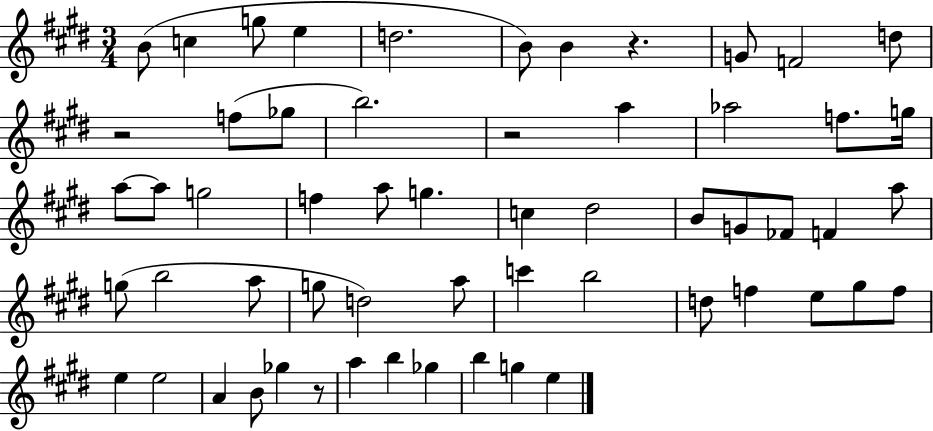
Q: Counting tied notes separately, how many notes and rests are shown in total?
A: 58